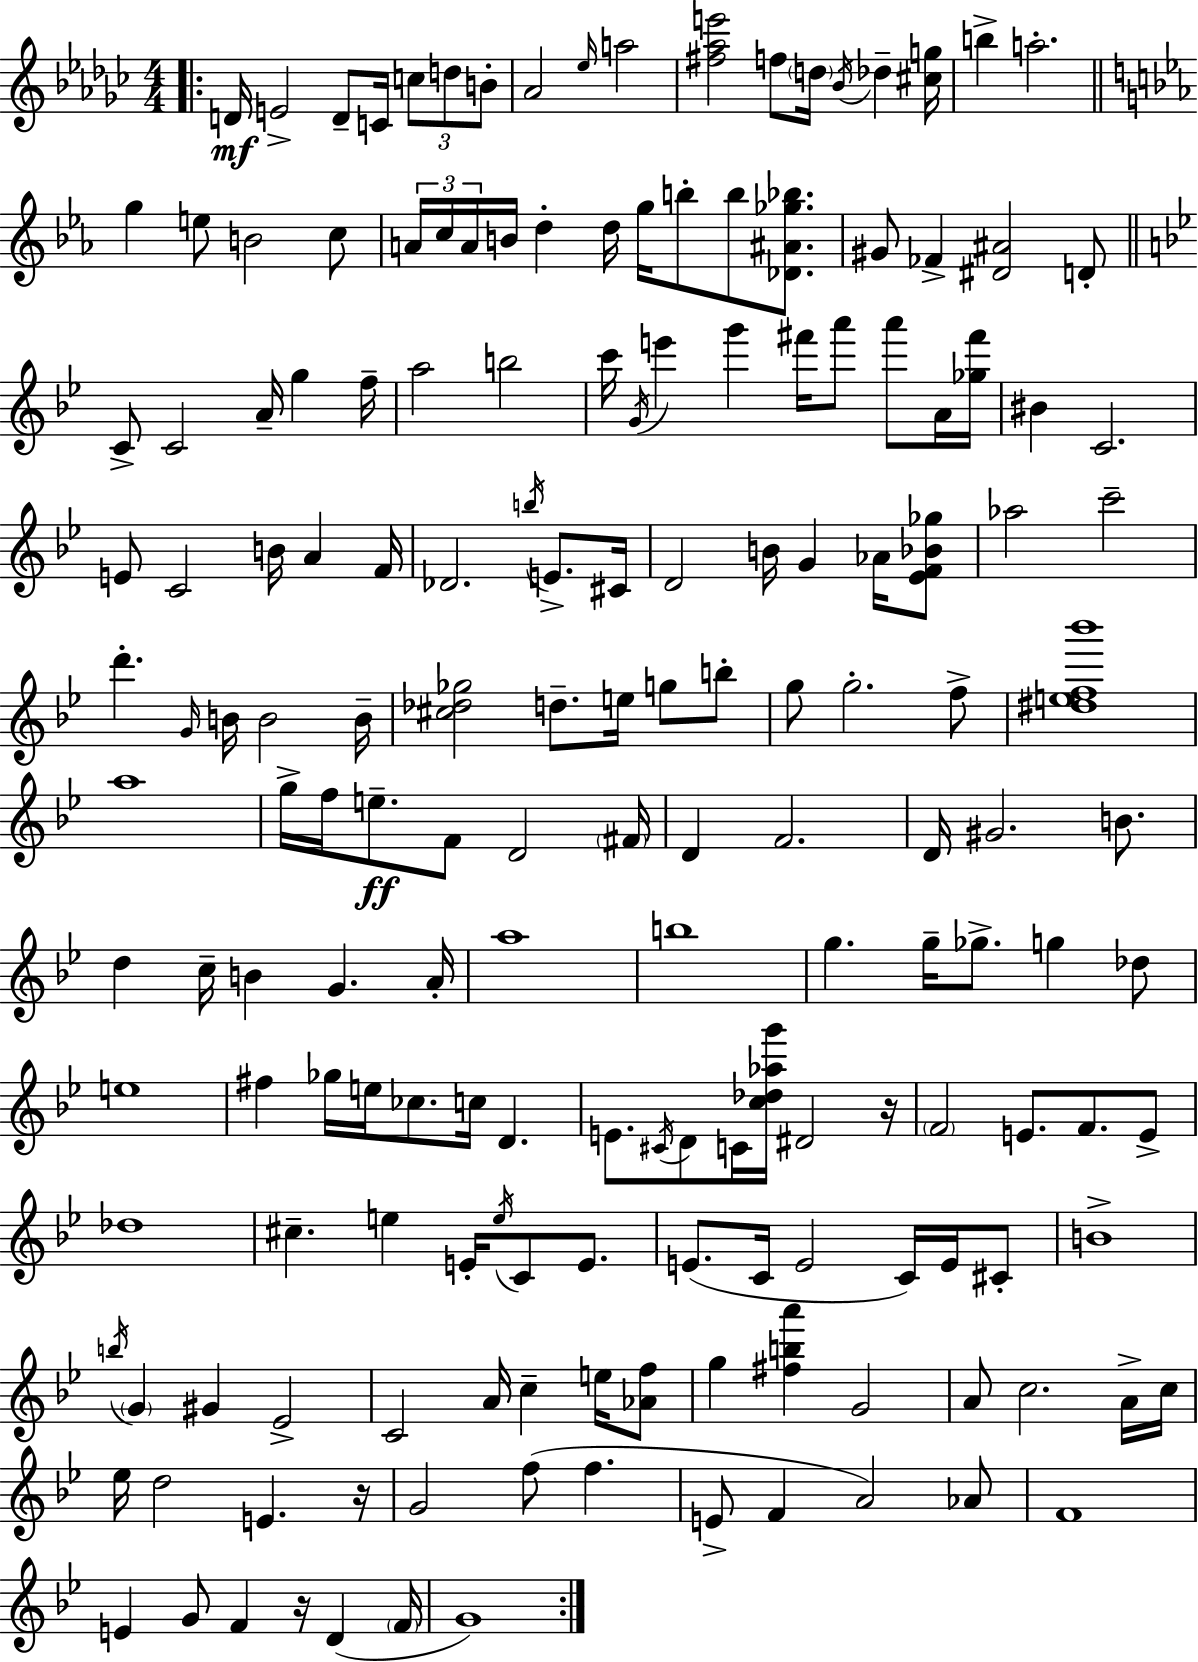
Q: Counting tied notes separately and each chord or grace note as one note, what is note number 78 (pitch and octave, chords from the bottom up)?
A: E5